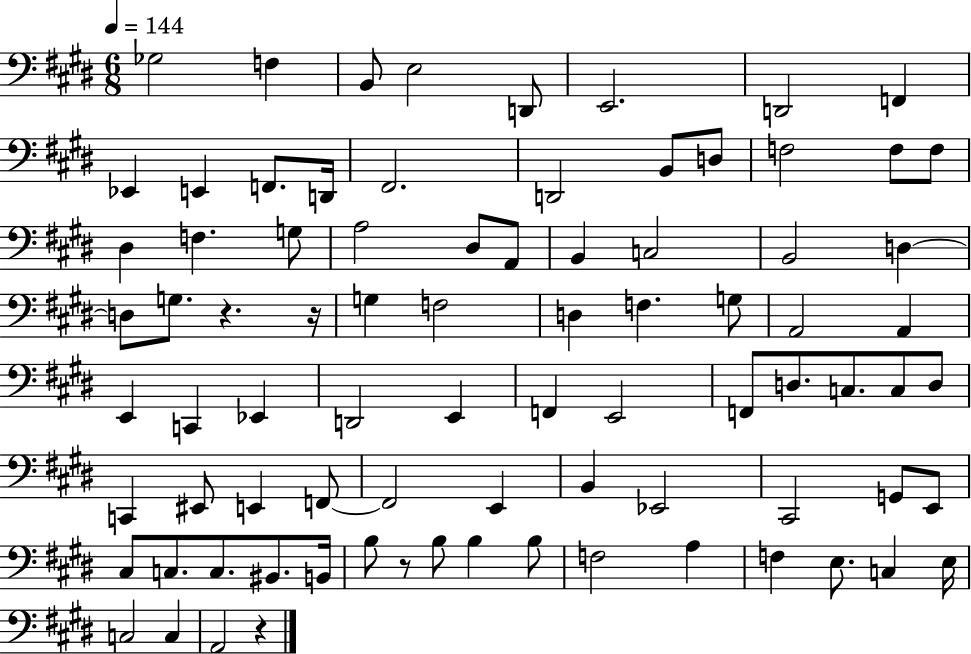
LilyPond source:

{
  \clef bass
  \numericTimeSignature
  \time 6/8
  \key e \major
  \tempo 4 = 144
  ges2 f4 | b,8 e2 d,8 | e,2. | d,2 f,4 | \break ees,4 e,4 f,8. d,16 | fis,2. | d,2 b,8 d8 | f2 f8 f8 | \break dis4 f4. g8 | a2 dis8 a,8 | b,4 c2 | b,2 d4~ | \break d8 g8. r4. r16 | g4 f2 | d4 f4. g8 | a,2 a,4 | \break e,4 c,4 ees,4 | d,2 e,4 | f,4 e,2 | f,8 d8. c8. c8 d8 | \break c,4 eis,8 e,4 f,8~ | f,2 e,4 | b,4 ees,2 | cis,2 g,8 e,8 | \break cis8 c8. c8. bis,8. b,16 | b8 r8 b8 b4 b8 | f2 a4 | f4 e8. c4 e16 | \break c2 c4 | a,2 r4 | \bar "|."
}